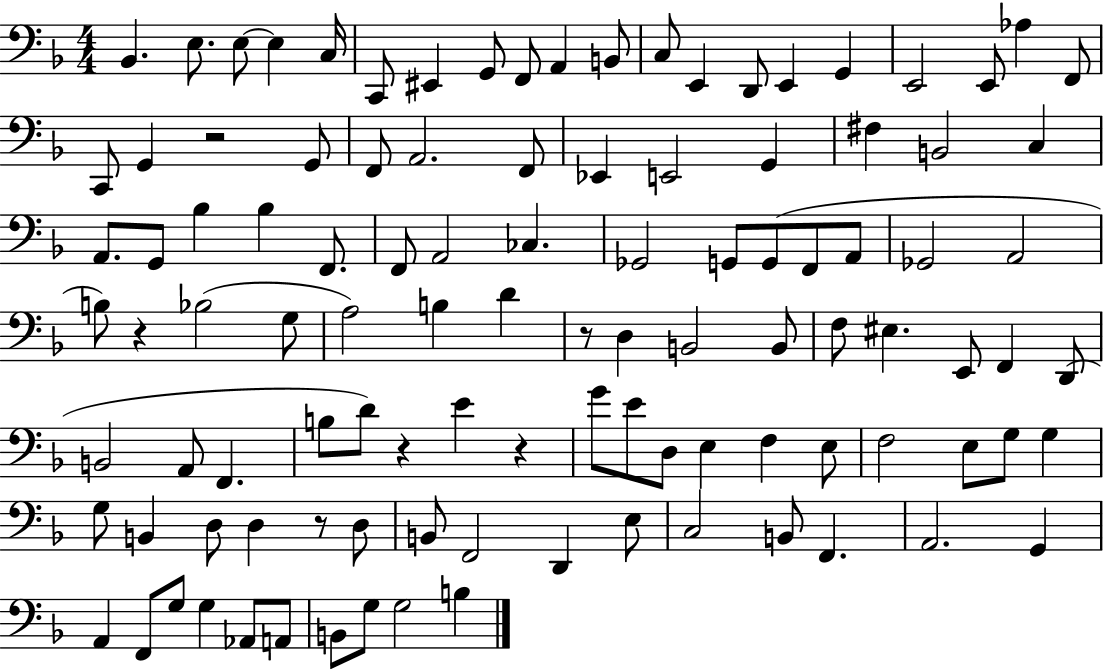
{
  \clef bass
  \numericTimeSignature
  \time 4/4
  \key f \major
  bes,4. e8. e8~ e4 c16 | c,8 eis,4 g,8 f,8 a,4 b,8 | c8 e,4 d,8 e,4 g,4 | e,2 e,8 aes4 f,8 | \break c,8 g,4 r2 g,8 | f,8 a,2. f,8 | ees,4 e,2 g,4 | fis4 b,2 c4 | \break a,8. g,8 bes4 bes4 f,8. | f,8 a,2 ces4. | ges,2 g,8 g,8( f,8 a,8 | ges,2 a,2 | \break b8) r4 bes2( g8 | a2) b4 d'4 | r8 d4 b,2 b,8 | f8 eis4. e,8 f,4 d,8( | \break b,2 a,8 f,4. | b8 d'8) r4 e'4 r4 | g'8 e'8 d8 e4 f4 e8 | f2 e8 g8 g4 | \break g8 b,4 d8 d4 r8 d8 | b,8 f,2 d,4 e8 | c2 b,8 f,4. | a,2. g,4 | \break a,4 f,8 g8 g4 aes,8 a,8 | b,8 g8 g2 b4 | \bar "|."
}